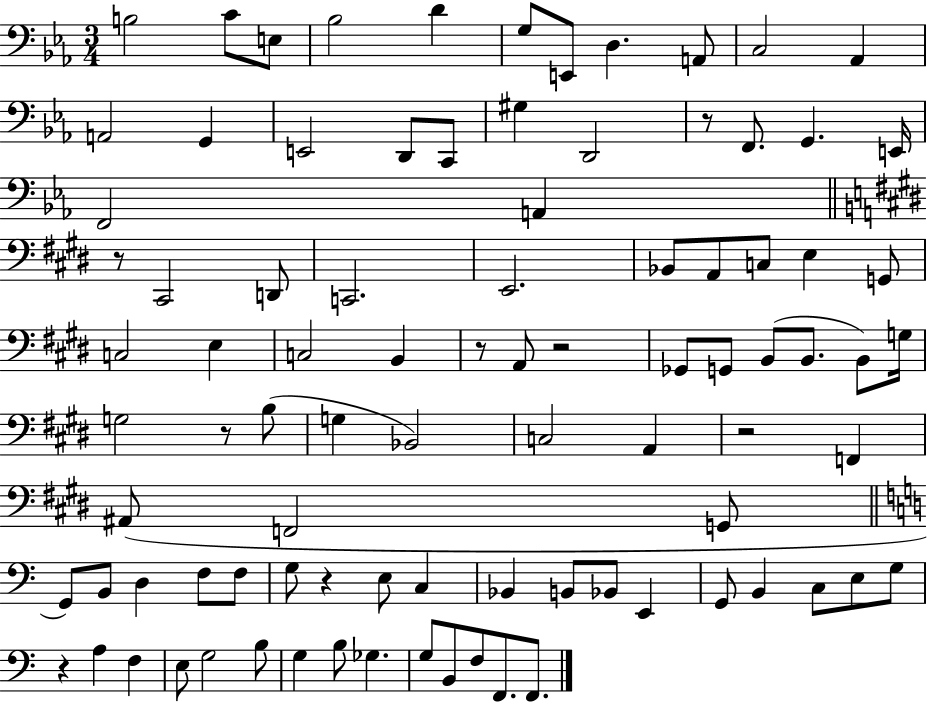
X:1
T:
M:3/4
L:1/8
K:Eb clef=bass
=B,4 C =E, | B,4 D2 | G, =E,, D,3 =A,, | C,4 A,,2 |
=A,,4 G,,2 | =E,,4 D,, C,, | ^G,2 D,,4 | z F,,3/2 G,,3 =E,,/2 |
F,,4 =A,,2 ||
K:E clef=bass
z C,,4 =D,, | =C,,6 | E,,6 | _B,, A,, =C, E,2 =G,, |
=C,4 E,2 | =C,4 B,,2 | z A,, z4 | _G,, =G,, (B,, B,,3/2 B,,) =G,/2 |
=G,4 z (B, | =G,2 _B,,4) | =C,4 A,,2 | z4 =F,,2 |
(^A,, =F,,4 =G,, ||
K:Am clef=bass
G,,) B,, D,2 F, F, | G, z2 E, C,2 | _B,,2 =B,, _B,, E,,2 | G,, B,,2 C, E, G, |
z2 A,2 F,2 | E, G,4 B, | G,2 B, _G,3 | G, B,, F, F,,3/2 F,,3/2 |]